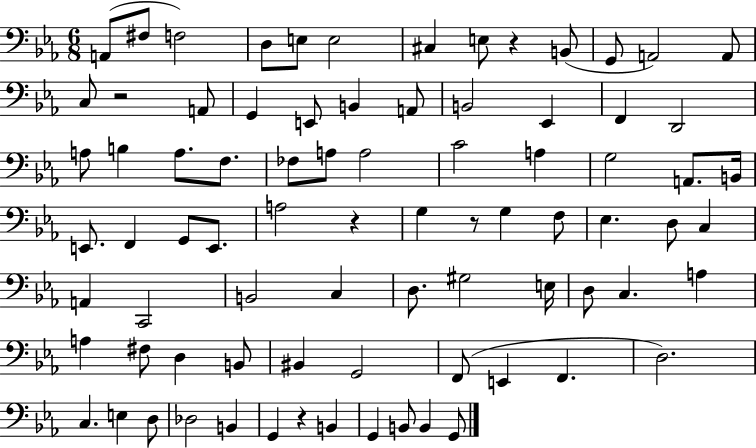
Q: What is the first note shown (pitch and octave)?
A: A2